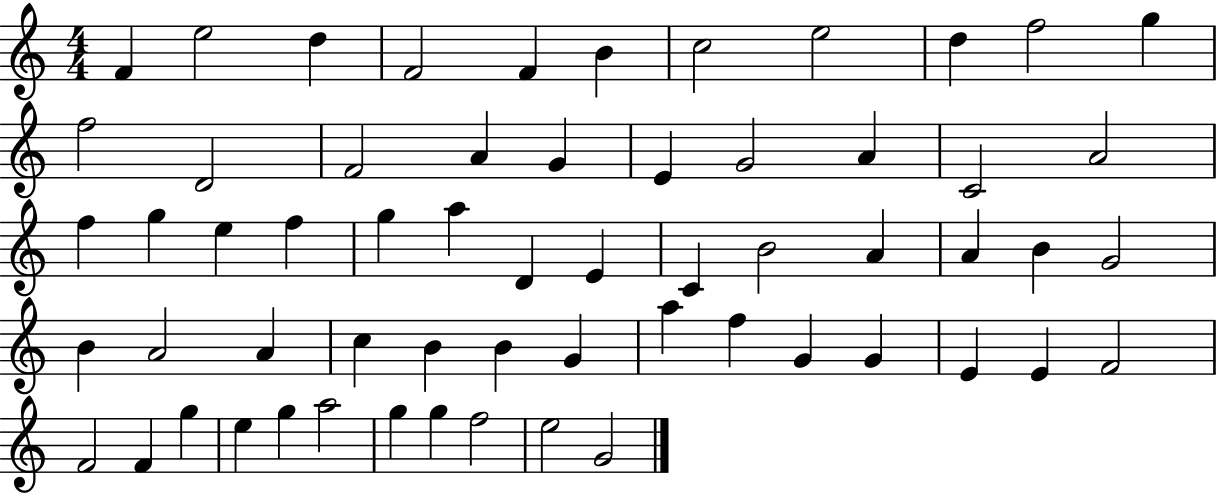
X:1
T:
M:4/4
L:1/8
K:C
F2 e4 d2 | F4 F2 B2 | c4 e4 | d2 f4 g2 |
f4 D4 | F4 A2 G2 | E2 G4 A2 | C4 A4 |
f2 g2 e2 f2 | g2 a2 D2 E2 | C2 B4 A2 | A2 B2 G4 |
B2 A4 A2 | c2 B2 B2 G2 | a2 f2 G2 G2 | E2 E2 F4 |
F4 F2 g2 | e2 g2 a4 | g2 g2 f4 | e4 G4 |]